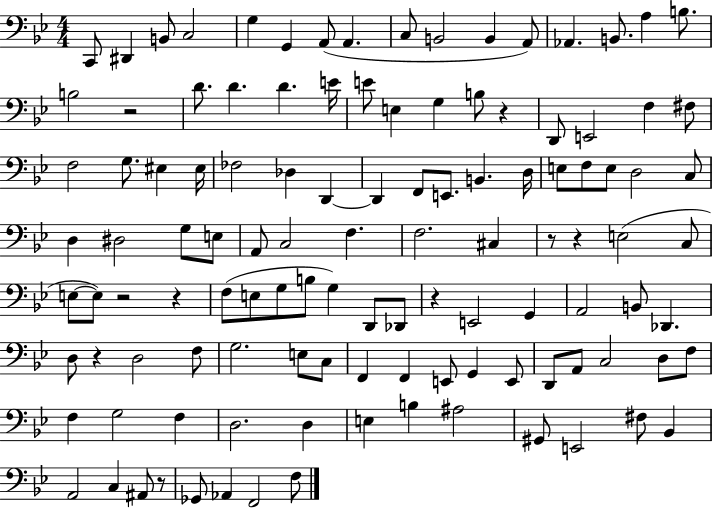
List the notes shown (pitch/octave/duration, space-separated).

C2/e D#2/q B2/e C3/h G3/q G2/q A2/e A2/q. C3/e B2/h B2/q A2/e Ab2/q. B2/e. A3/q B3/e. B3/h R/h D4/e. D4/q. D4/q. E4/s E4/e E3/q G3/q B3/e R/q D2/e E2/h F3/q F#3/e F3/h G3/e. E#3/q E#3/s Fb3/h Db3/q D2/q D2/q F2/e E2/e. B2/q. D3/s E3/e F3/e E3/e D3/h C3/e D3/q D#3/h G3/e E3/e A2/e C3/h F3/q. F3/h. C#3/q R/e R/q E3/h C3/e E3/e E3/e R/h R/q F3/e E3/e G3/e B3/e G3/q D2/e Db2/e R/q E2/h G2/q A2/h B2/e Db2/q. D3/e R/q D3/h F3/e G3/h. E3/e C3/e F2/q F2/q E2/e G2/q E2/e D2/e A2/e C3/h D3/e F3/e F3/q G3/h F3/q D3/h. D3/q E3/q B3/q A#3/h G#2/e E2/h F#3/e Bb2/q A2/h C3/q A#2/e R/e Gb2/e Ab2/q F2/h F3/e